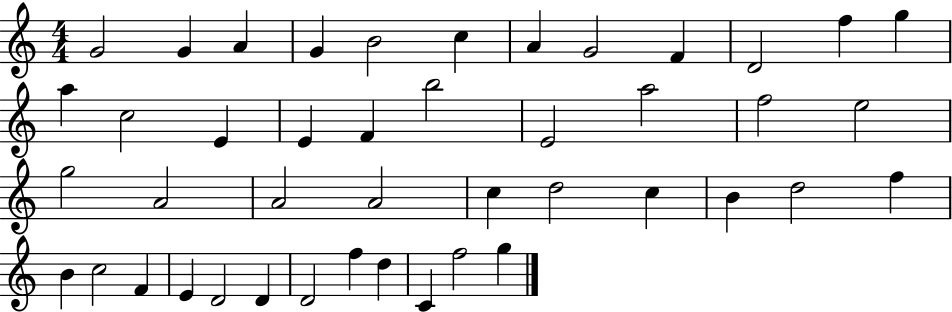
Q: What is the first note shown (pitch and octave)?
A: G4